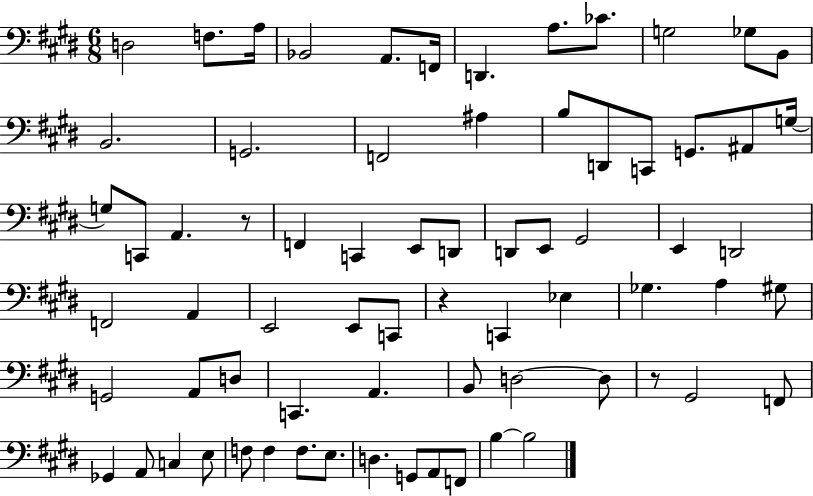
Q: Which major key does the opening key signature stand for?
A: E major